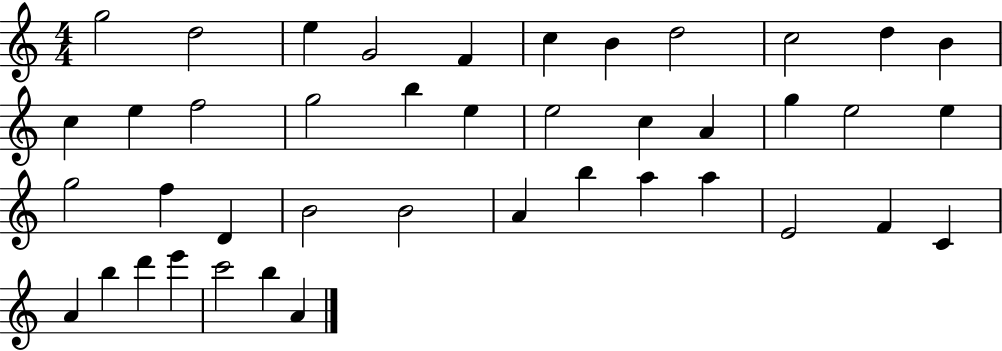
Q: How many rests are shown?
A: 0